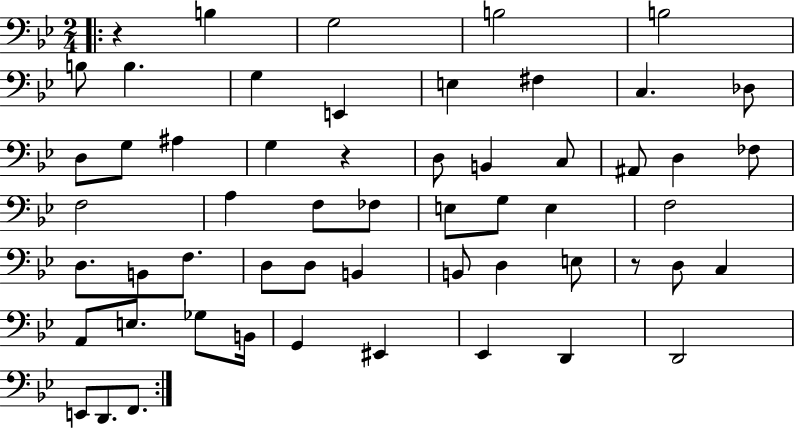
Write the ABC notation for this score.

X:1
T:
M:2/4
L:1/8
K:Bb clef=bass
|: z2 =B,2 | G,4 | =B,4 | =B,4 |
=B, =B,3 | G,2 =E,,2 | =E,2 ^F,2 | C,3 _D, |
D, G, ^A,2 | G,2 z2 | D, =B,,2 C, | ^A,, D,2 _F, |
F,4 | A,2 F, _F, | =E, G, =E,2 | F,4 |
D,3/2 =B,, F,3/2 | D, D, =B,,2 | =B,, D,2 =E, | z D, C,2 |
A,, =E,3/2 _G, =B,,/2 | G,,2 ^E,,2 | E,,2 D,,2 | D,,4 |
=E,, D,,3/2 F,,3/2 :|